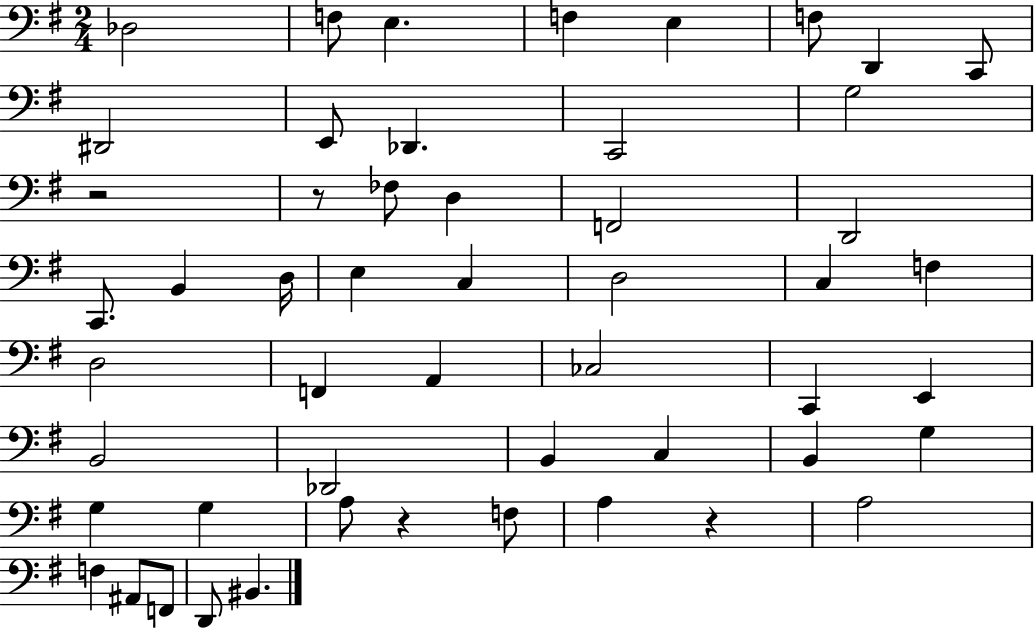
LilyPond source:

{
  \clef bass
  \numericTimeSignature
  \time 2/4
  \key g \major
  des2 | f8 e4. | f4 e4 | f8 d,4 c,8 | \break dis,2 | e,8 des,4. | c,2 | g2 | \break r2 | r8 fes8 d4 | f,2 | d,2 | \break c,8. b,4 d16 | e4 c4 | d2 | c4 f4 | \break d2 | f,4 a,4 | ces2 | c,4 e,4 | \break b,2 | des,2 | b,4 c4 | b,4 g4 | \break g4 g4 | a8 r4 f8 | a4 r4 | a2 | \break f4 ais,8 f,8 | d,8 bis,4. | \bar "|."
}